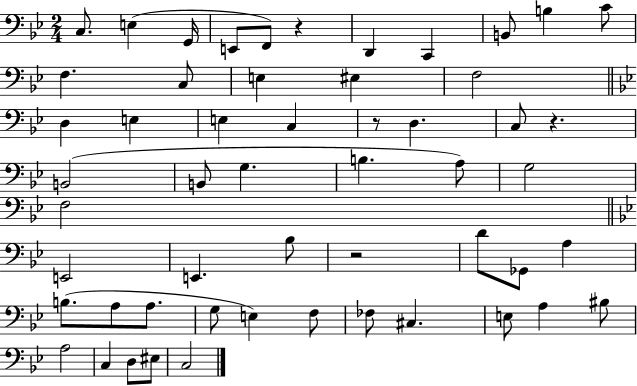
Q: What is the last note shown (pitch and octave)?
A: C3